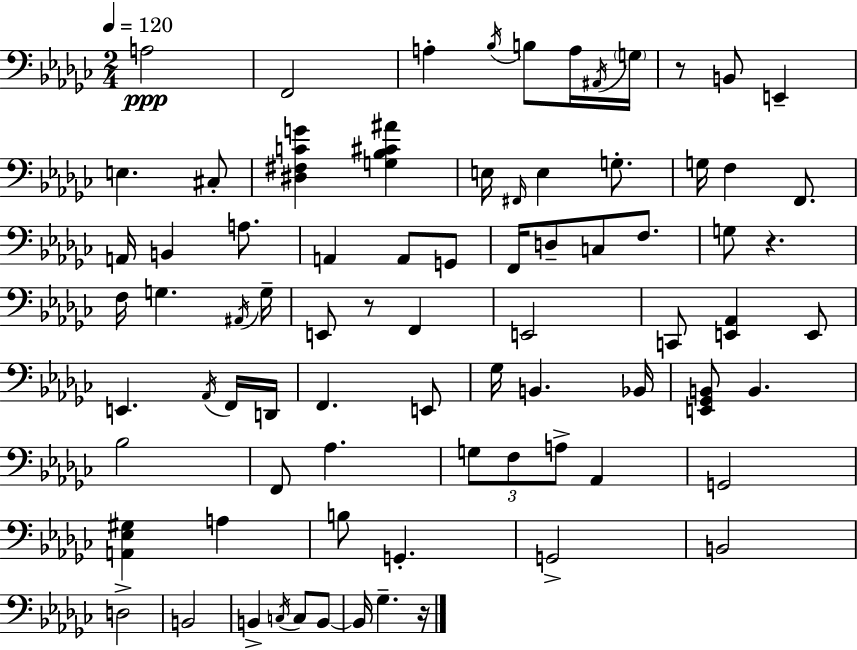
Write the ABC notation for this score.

X:1
T:
M:2/4
L:1/8
Q:1/4=120
K:Ebm clef=bass
!ppp!=A,4 | F,,4 | .=A,2 {/B,/2} =B, =A,/2 {/^A,,/2} =G,/2 | z =B,, !tenuto!=E,,2 |
=E,3 .^C, | [^D,^F,=C=G]2 [=G,B,^C^A]2 | =E,/2 {^F,,/2} =E,2 .=G,3/2 | =G,/2 F,2 F,,3/2 |
=A,,/2 =B,,2 =A,3/2 | =A,,2 =A,, =G,, | F,,/2 !tenuto!=D, =C, F,3/2 | =G, z3 |
F,/2 =G,3 {/^A,,/2} !tenuto!=G,/2 | =E,, z F,,2 | =E,,4 | =C,, [=E,,A,,]2 =E,, |
=E,,3 {/A,,/2} F,,/2 =D,,/2 | F,,3 =E,, | G,/2 =B,,3 _B,,/2 | [=E,,G,,=B,,] =B,,3 |
B,4 | F,, A,3 | (3=G, F, !accent!=A, _A,,2 | =G,,4 |
[=A,,E,^G,]2 =A,2 | =B, .=G,,3 | !accent!=G,,4 | =B,,4 |
!accent!=D,4 | =B,,4 | !accent!=B,,2 {/=C,/2} =C, =B,,- | =B,,/2 !tenuto!G,3 z/2 |]